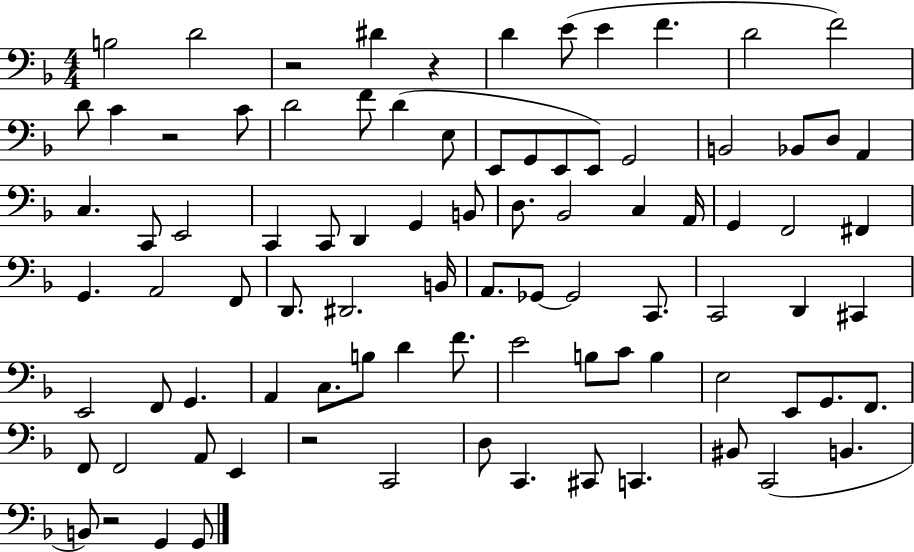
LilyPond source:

{
  \clef bass
  \numericTimeSignature
  \time 4/4
  \key f \major
  b2 d'2 | r2 dis'4 r4 | d'4 e'8( e'4 f'4. | d'2 f'2) | \break d'8 c'4 r2 c'8 | d'2 f'8 d'4( e8 | e,8 g,8 e,8 e,8) g,2 | b,2 bes,8 d8 a,4 | \break c4. c,8 e,2 | c,4 c,8 d,4 g,4 b,8 | d8. bes,2 c4 a,16 | g,4 f,2 fis,4 | \break g,4. a,2 f,8 | d,8. dis,2. b,16 | a,8. ges,8~ ges,2 c,8. | c,2 d,4 cis,4 | \break e,2 f,8 g,4. | a,4 c8. b8 d'4 f'8. | e'2 b8 c'8 b4 | e2 e,8 g,8. f,8. | \break f,8 f,2 a,8 e,4 | r2 c,2 | d8 c,4. cis,8 c,4. | bis,8 c,2( b,4. | \break b,8) r2 g,4 g,8 | \bar "|."
}